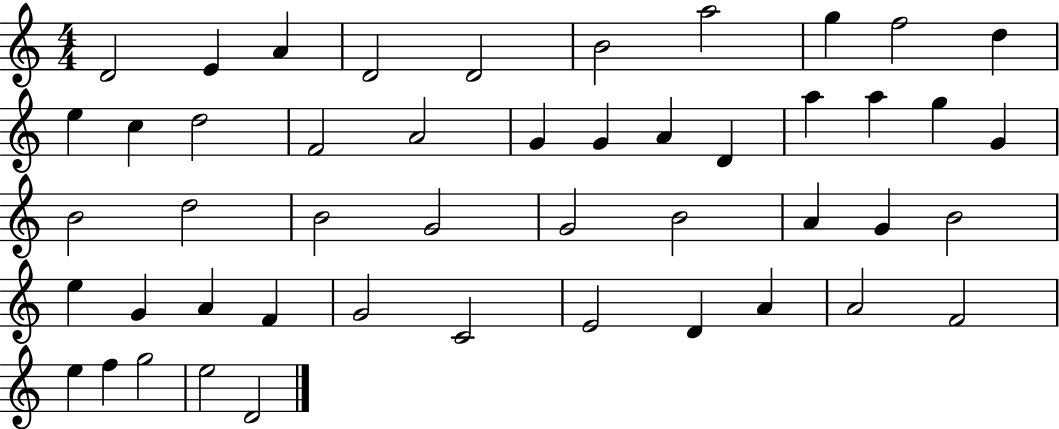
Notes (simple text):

D4/h E4/q A4/q D4/h D4/h B4/h A5/h G5/q F5/h D5/q E5/q C5/q D5/h F4/h A4/h G4/q G4/q A4/q D4/q A5/q A5/q G5/q G4/q B4/h D5/h B4/h G4/h G4/h B4/h A4/q G4/q B4/h E5/q G4/q A4/q F4/q G4/h C4/h E4/h D4/q A4/q A4/h F4/h E5/q F5/q G5/h E5/h D4/h